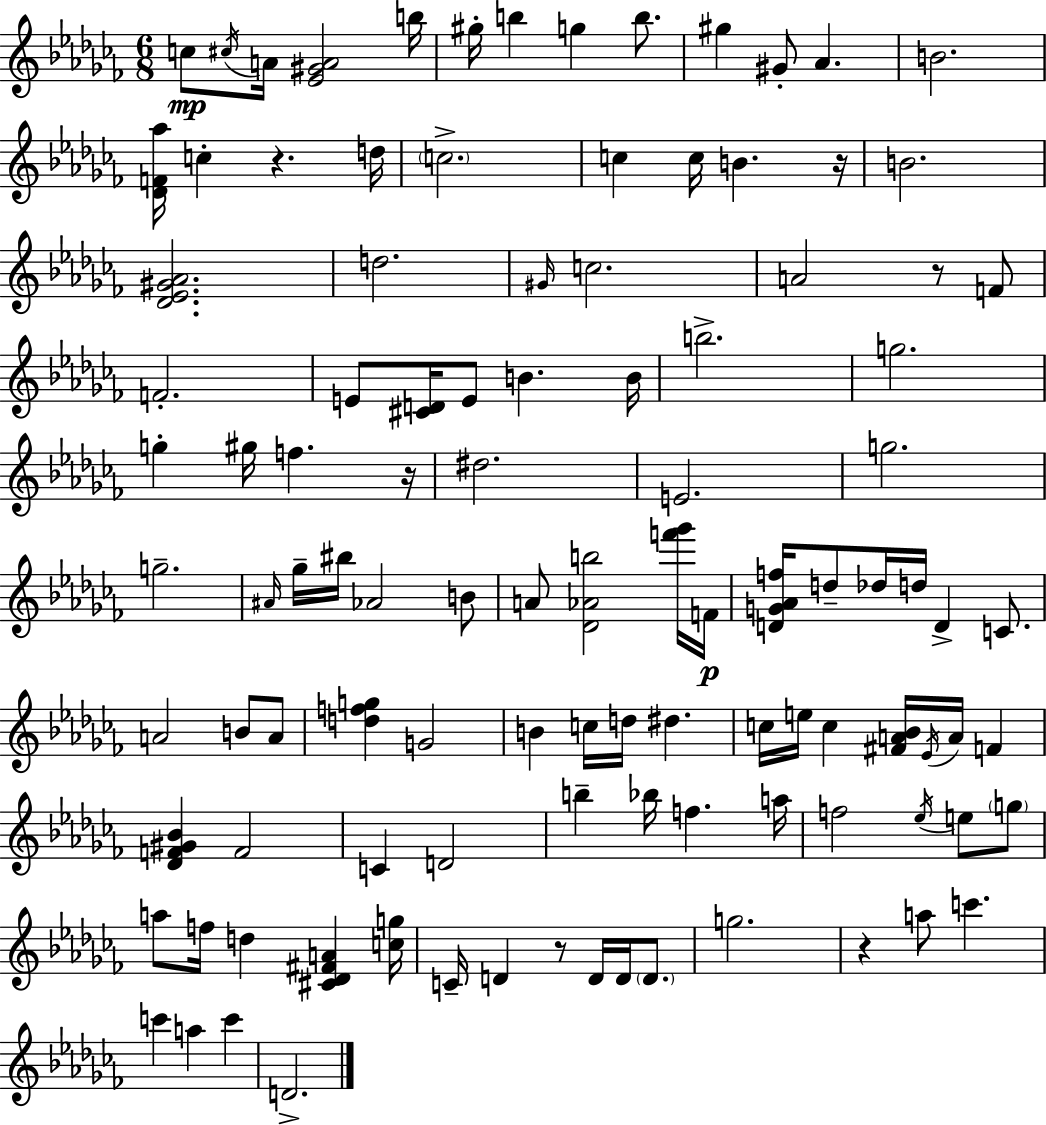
{
  \clef treble
  \numericTimeSignature
  \time 6/8
  \key aes \minor
  c''8\mp \acciaccatura { cis''16 } a'16 <ees' gis' a'>2 b''16 | gis''16-. b''4 g''4 b''8. | gis''4 gis'8-. aes'4. | b'2. | \break <des' f' aes''>16 c''4-. r4. d''16 | \parenthesize c''2.-> | c''4 c''16 b'4. r16 | b'2. | \break <des' ees' gis' aes'>2. | d''2. | \grace { gis'16 } c''2. | a'2 r8 f'8 | \break f'2.-. | e'8 <cis' d'>16 e'8 b'4. b'16 | b''2.-> | g''2. | \break g''4-. gis''16 f''4. r16 | dis''2. | e'2. | g''2. | \break g''2.-- | \grace { ais'16 } ges''16-- bis''16 aes'2 b'8 | a'8 <des' aes' b''>2 <f''' ges'''>16 f'16\p | <d' g' aes' f''>16 d''8-- des''16 d''16 d'4-> c'8. | \break a'2 b'8 a'8 | <d'' f'' g''>4 g'2 | b'4 c''16 d''16 dis''4. | c''16 e''16 c''4 <fis' a' bes'>16 \acciaccatura { ees'16 } a'16 f'4 | \break <des' f' gis' bes'>4 f'2 | c'4 d'2 | b''4-- bes''16 f''4. a''16 | f''2 \acciaccatura { ees''16 } e''8 \parenthesize g''8 | \break a''8 f''16 d''4 <cis' des' fis' a'>4 <c'' g''>16 | c'16-- d'4 r8 d'16 d'16 \parenthesize d'8. | g''2. | r4 a''8 c'''4. | \break c'''4 a''4 c'''4 | d'2.-> | \bar "|."
}